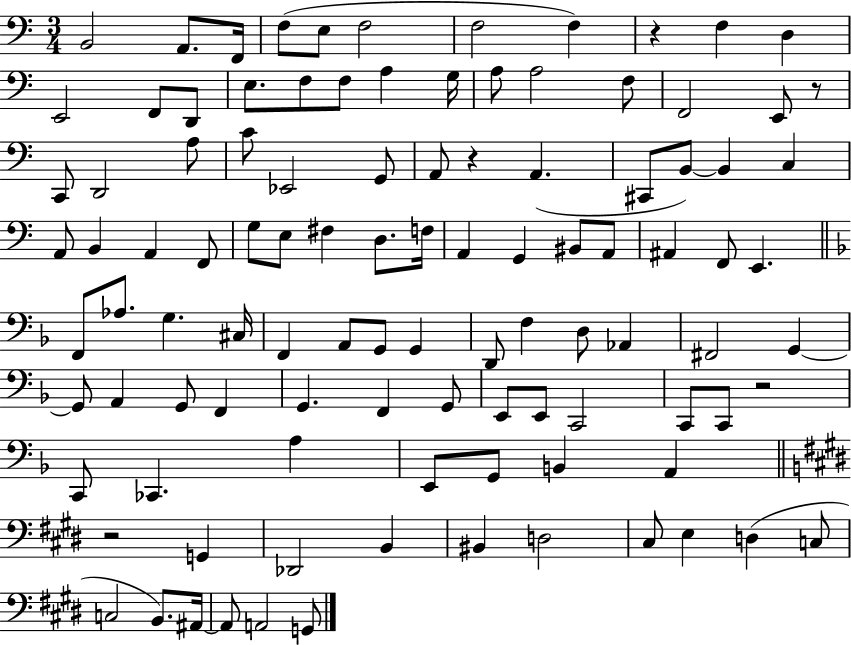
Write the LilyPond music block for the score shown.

{
  \clef bass
  \numericTimeSignature
  \time 3/4
  \key c \major
  b,2 a,8. f,16 | f8( e8 f2 | f2 f4) | r4 f4 d4 | \break e,2 f,8 d,8 | e8. f8 f8 a4 g16 | a8 a2 f8 | f,2 e,8 r8 | \break c,8 d,2 a8 | c'8 ees,2 g,8 | a,8 r4 a,4.( | cis,8 b,8~) b,4 c4 | \break a,8 b,4 a,4 f,8 | g8 e8 fis4 d8. f16 | a,4 g,4 bis,8 a,8 | ais,4 f,8 e,4. | \break \bar "||" \break \key d \minor f,8 aes8. g4. cis16 | f,4 a,8 g,8 g,4 | d,8 f4 d8 aes,4 | fis,2 g,4~ | \break g,8 a,4 g,8 f,4 | g,4. f,4 g,8 | e,8 e,8 c,2 | c,8 c,8 r2 | \break c,8 ces,4. a4 | e,8 g,8 b,4 a,4 | \bar "||" \break \key e \major r2 g,4 | des,2 b,4 | bis,4 d2 | cis8 e4 d4( c8 | \break c2 b,8.) ais,16~ | ais,8 a,2 g,8 | \bar "|."
}